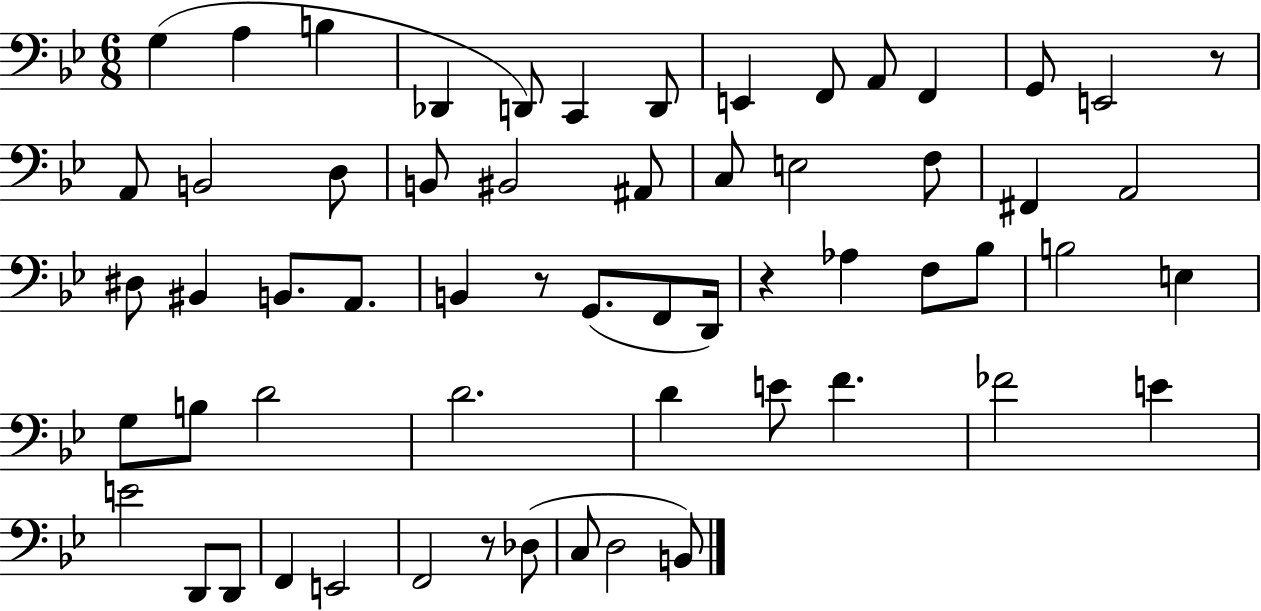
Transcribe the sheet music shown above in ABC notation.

X:1
T:
M:6/8
L:1/8
K:Bb clef=bass
(G,2 A,2 =B,2 | _D,,2 =D,,) C,,2 =D,, | =E,,2 F,, A,, F,,2 | G,, =E,,4 z |
A,, =B,,4 D, | =B,, ^B,,4 ^A,, | C, =E,4 F, | ^F,,2 A,,4 |
^D, ^B,,2 =B,,3/2 A,,3/2 | =B,,2 z (G,,3/2 F,, D,,/2) | z2 _A,2 F, B, | =B,4 =E,2 |
G, =B, D4 | D6 | D2 =E F3 | _F4 =E2 |
=E4 D,, D,, | F,,2 =E,,4 | F,,4 z (_D, | C, D,4 =B,,) |]